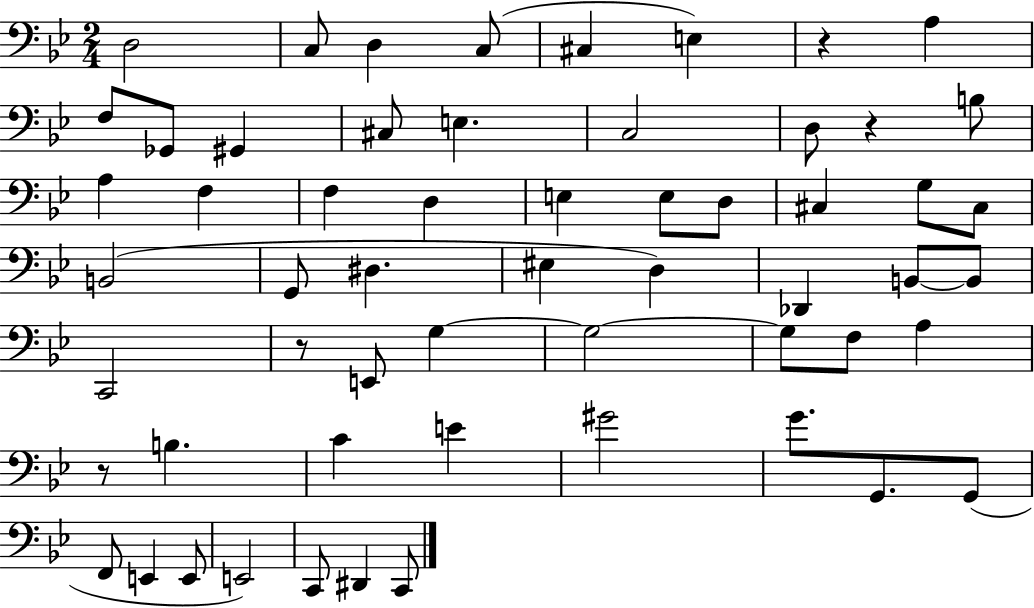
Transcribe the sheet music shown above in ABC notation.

X:1
T:
M:2/4
L:1/8
K:Bb clef=bass
D,4 | C, D,2 (C, | ^C,2 =E,2) | z2 A,2 |
F, _G,, ^G,,2 | ^C, =E,3 | C,4 | D, z2 =B, |
A,2 F,2 | F,2 D,2 | =E,2 =E, D, | ^C,2 G, ^C, |
(=B,,4 | G,, ^D,3 | ^E,2 D,2) | _D,,2 =B,,- =B,, |
C,,4 | z =E,, G,2- | G,4- | G, F, A,2 |
z =B,3 | C2 =E2 | ^G4 | G3/2 G,,3/2 (G,, |
F,, =E,,2 =E,, | =E,,4) | C,, ^D,,2 C,, |]